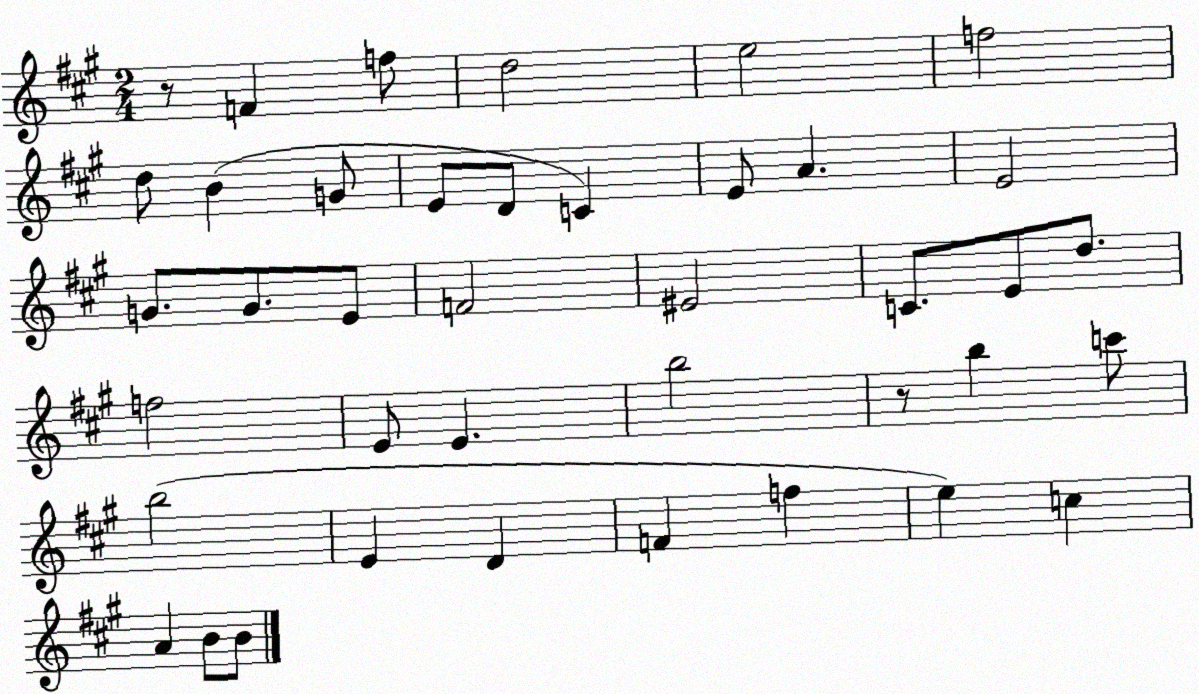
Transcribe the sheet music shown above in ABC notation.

X:1
T:
M:2/4
L:1/8
K:A
z =F2 =f | d4 | e4 | =f4 |
d (B2 =G | E D =C2) | E A3 | E4 |
=G3/2 =G3/2 E | =F4 | ^E4 | =C3/2 E d3/2 |
=f4 | E E3 | b4 | z b2 =c' |
(b4 | E2 D2 | =F2 =f2 | e2) =c2 |
A2 B B |]